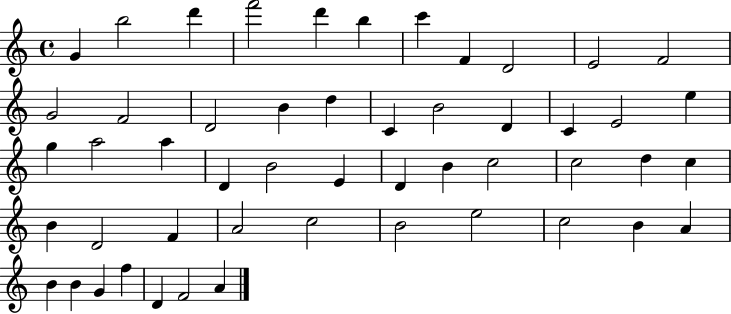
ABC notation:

X:1
T:
M:C
L:1/8
K:C
G2 b4 d'2 | f'4 d'2 b2 | c'2 F2 D4 | E4 F4 |
G4 F4 | D4 B2 d2 | C2 B4 D2 | C2 E4 e2 |
g2 a4 a2 | D2 B4 E2 | D2 B2 c4 | c4 d2 c2 |
B2 D4 F2 | A4 c4 | B4 e4 | c4 B2 A2 |
B2 B2 G2 f2 | D2 F4 A2 |]